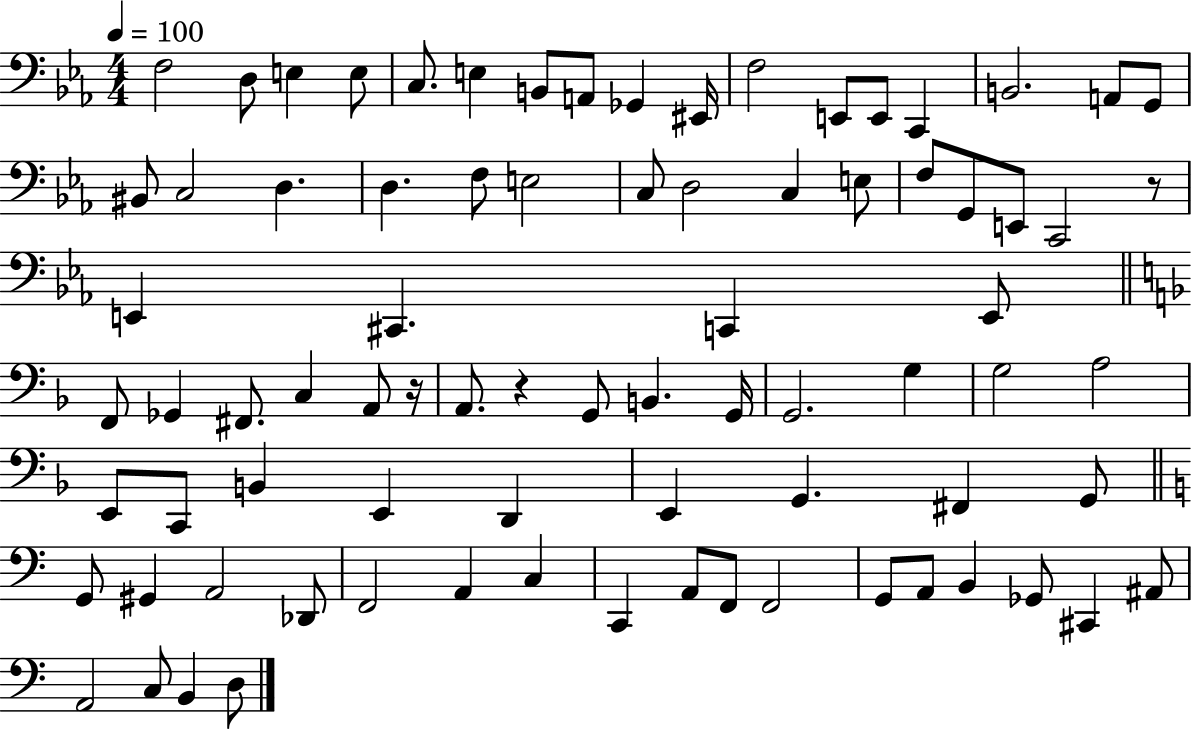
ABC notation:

X:1
T:
M:4/4
L:1/8
Q:1/4=100
K:Eb clef=bass
F,4 D, =E,2 =E, | C,3/2 =E,2 =B,, =A,, _G,,2 ^E,,/2 | F,4 =E,, =E,, C,,2 | =B,,6 =A,, G,, |
^B,, C,4 D,3 | D,3 F, =E,4 | C, D,4 C,2 =E, | F, G,, =E,, C,,4 z |
=E,,2 ^C,,3 =C,,2 =E,, ||
K:F clef=bass
F,, _G,,2 ^F,,3/2 C,2 A,, z/2 | A,,3/2 z2 G,, =B,,3 G,,/2 | G,,6 G,2 | G,4 A,4 |
E,, C,, =B,,2 E,,2 D,,2 | E,,2 G,,3 ^F,,2 G,, ||
K:C clef=bass
G,, ^G,,2 A,,4 _D,, | F,,4 A,,2 C,2 | C,,2 A,, F,, F,,4 | G,, A,, B,,2 _G,, ^C,,2 ^A,, |
A,,4 C, B,,2 D, |]